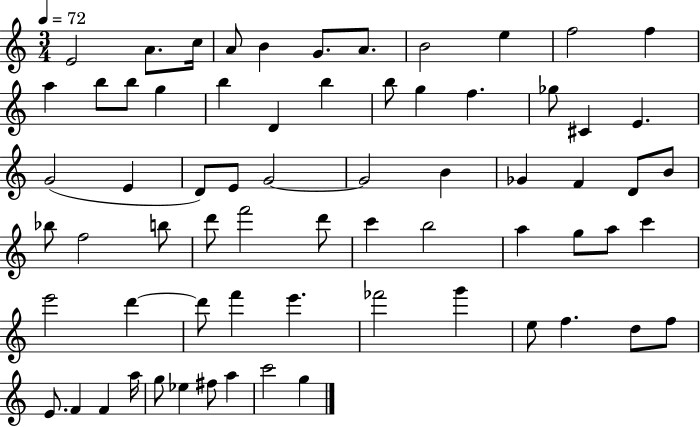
{
  \clef treble
  \numericTimeSignature
  \time 3/4
  \key c \major
  \tempo 4 = 72
  e'2 a'8. c''16 | a'8 b'4 g'8. a'8. | b'2 e''4 | f''2 f''4 | \break a''4 b''8 b''8 g''4 | b''4 d'4 b''4 | b''8 g''4 f''4. | ges''8 cis'4 e'4. | \break g'2( e'4 | d'8) e'8 g'2~ | g'2 b'4 | ges'4 f'4 d'8 b'8 | \break bes''8 f''2 b''8 | d'''8 f'''2 d'''8 | c'''4 b''2 | a''4 g''8 a''8 c'''4 | \break e'''2 d'''4~ | d'''8 f'''4 e'''4. | fes'''2 g'''4 | e''8 f''4. d''8 f''8 | \break e'8. f'4 f'4 a''16 | g''8 ees''4 fis''8 a''4 | c'''2 g''4 | \bar "|."
}